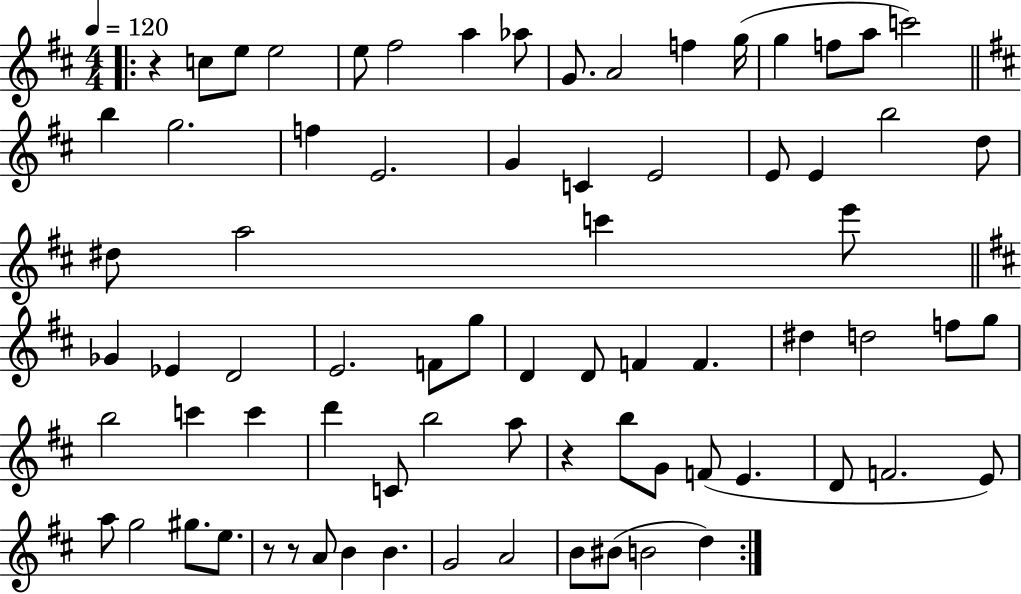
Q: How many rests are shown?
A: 4